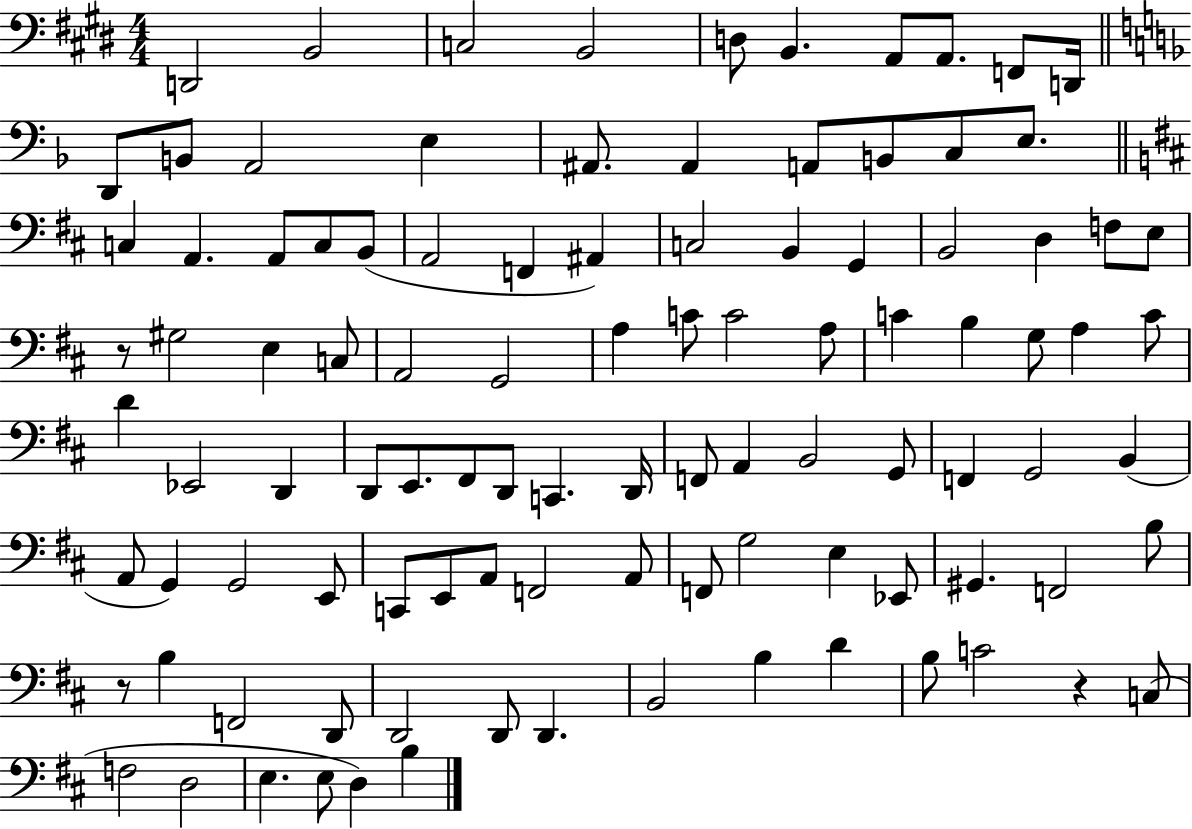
D2/h B2/h C3/h B2/h D3/e B2/q. A2/e A2/e. F2/e D2/s D2/e B2/e A2/h E3/q A#2/e. A#2/q A2/e B2/e C3/e E3/e. C3/q A2/q. A2/e C3/e B2/e A2/h F2/q A#2/q C3/h B2/q G2/q B2/h D3/q F3/e E3/e R/e G#3/h E3/q C3/e A2/h G2/h A3/q C4/e C4/h A3/e C4/q B3/q G3/e A3/q C4/e D4/q Eb2/h D2/q D2/e E2/e. F#2/e D2/e C2/q. D2/s F2/e A2/q B2/h G2/e F2/q G2/h B2/q A2/e G2/q G2/h E2/e C2/e E2/e A2/e F2/h A2/e F2/e G3/h E3/q Eb2/e G#2/q. F2/h B3/e R/e B3/q F2/h D2/e D2/h D2/e D2/q. B2/h B3/q D4/q B3/e C4/h R/q C3/e F3/h D3/h E3/q. E3/e D3/q B3/q